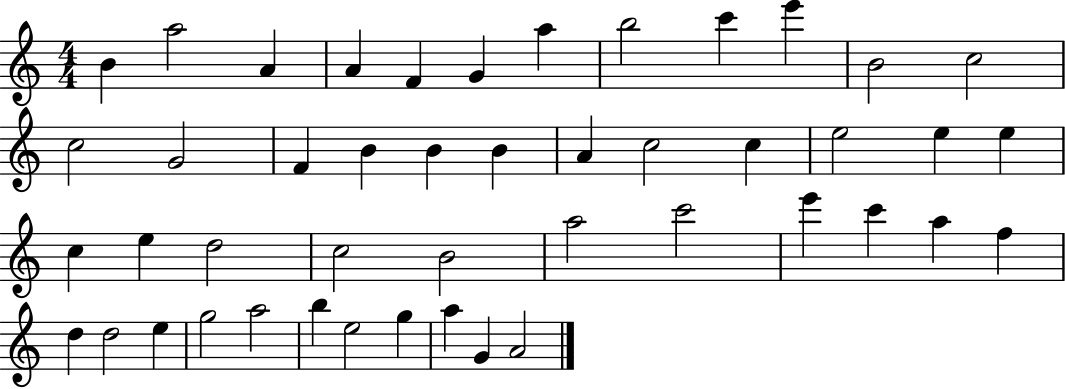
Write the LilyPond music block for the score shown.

{
  \clef treble
  \numericTimeSignature
  \time 4/4
  \key c \major
  b'4 a''2 a'4 | a'4 f'4 g'4 a''4 | b''2 c'''4 e'''4 | b'2 c''2 | \break c''2 g'2 | f'4 b'4 b'4 b'4 | a'4 c''2 c''4 | e''2 e''4 e''4 | \break c''4 e''4 d''2 | c''2 b'2 | a''2 c'''2 | e'''4 c'''4 a''4 f''4 | \break d''4 d''2 e''4 | g''2 a''2 | b''4 e''2 g''4 | a''4 g'4 a'2 | \break \bar "|."
}